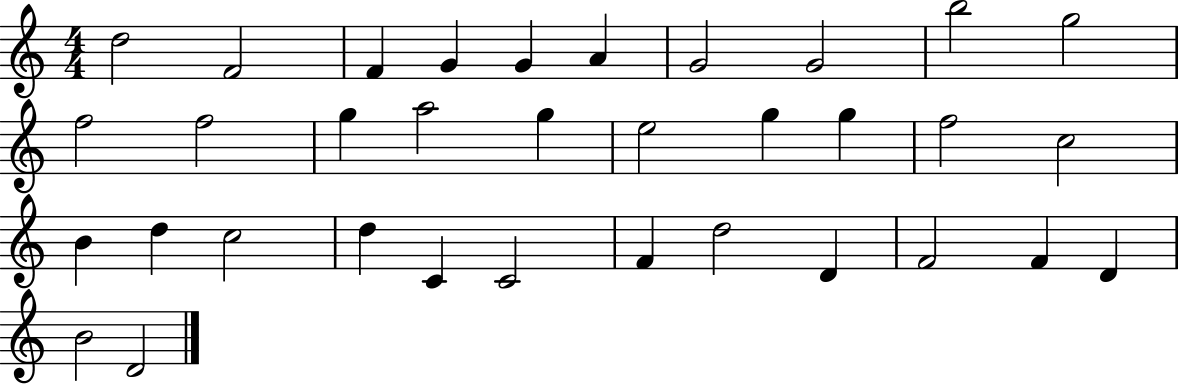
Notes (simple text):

D5/h F4/h F4/q G4/q G4/q A4/q G4/h G4/h B5/h G5/h F5/h F5/h G5/q A5/h G5/q E5/h G5/q G5/q F5/h C5/h B4/q D5/q C5/h D5/q C4/q C4/h F4/q D5/h D4/q F4/h F4/q D4/q B4/h D4/h